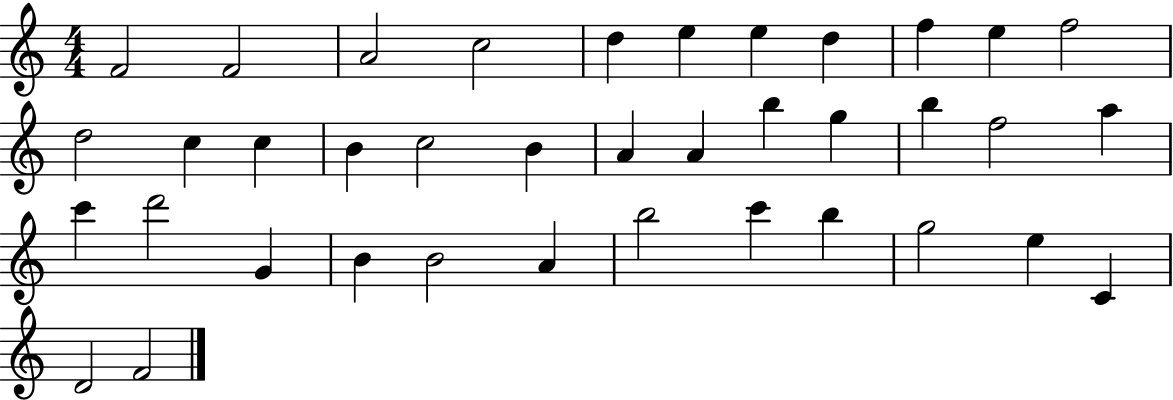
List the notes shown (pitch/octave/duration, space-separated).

F4/h F4/h A4/h C5/h D5/q E5/q E5/q D5/q F5/q E5/q F5/h D5/h C5/q C5/q B4/q C5/h B4/q A4/q A4/q B5/q G5/q B5/q F5/h A5/q C6/q D6/h G4/q B4/q B4/h A4/q B5/h C6/q B5/q G5/h E5/q C4/q D4/h F4/h